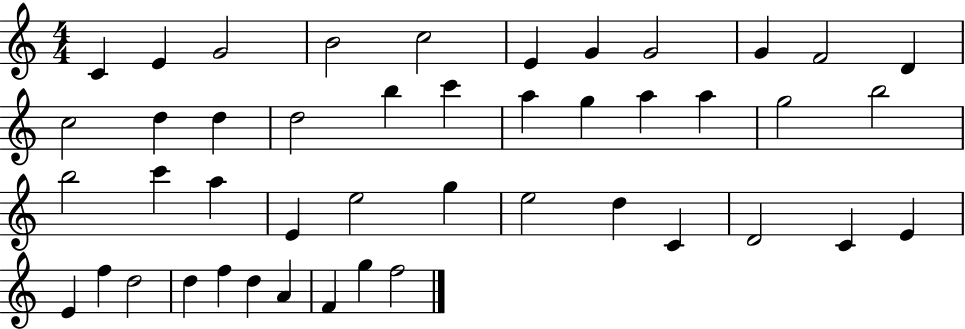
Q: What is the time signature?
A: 4/4